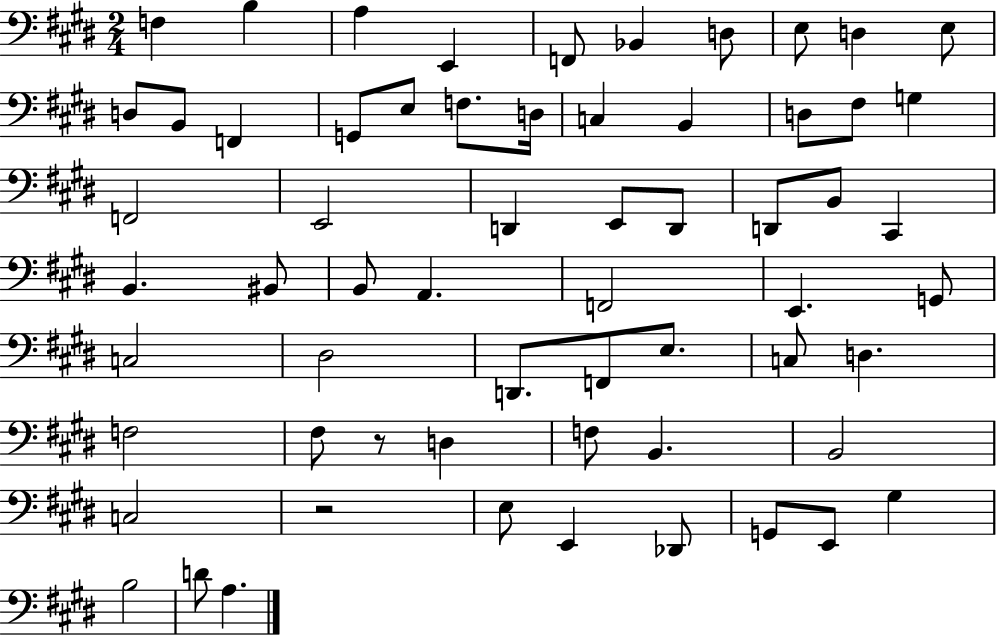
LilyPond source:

{
  \clef bass
  \numericTimeSignature
  \time 2/4
  \key e \major
  f4 b4 | a4 e,4 | f,8 bes,4 d8 | e8 d4 e8 | \break d8 b,8 f,4 | g,8 e8 f8. d16 | c4 b,4 | d8 fis8 g4 | \break f,2 | e,2 | d,4 e,8 d,8 | d,8 b,8 cis,4 | \break b,4. bis,8 | b,8 a,4. | f,2 | e,4. g,8 | \break c2 | dis2 | d,8. f,8 e8. | c8 d4. | \break f2 | fis8 r8 d4 | f8 b,4. | b,2 | \break c2 | r2 | e8 e,4 des,8 | g,8 e,8 gis4 | \break b2 | d'8 a4. | \bar "|."
}